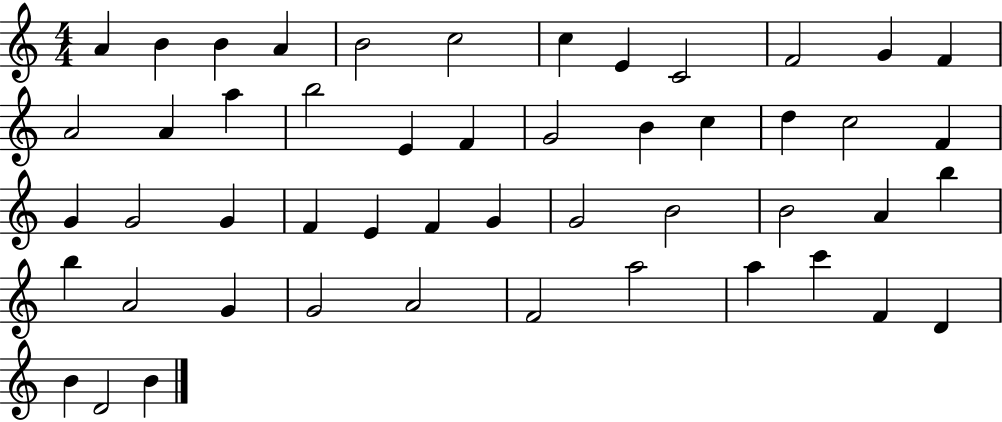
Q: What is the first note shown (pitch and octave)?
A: A4